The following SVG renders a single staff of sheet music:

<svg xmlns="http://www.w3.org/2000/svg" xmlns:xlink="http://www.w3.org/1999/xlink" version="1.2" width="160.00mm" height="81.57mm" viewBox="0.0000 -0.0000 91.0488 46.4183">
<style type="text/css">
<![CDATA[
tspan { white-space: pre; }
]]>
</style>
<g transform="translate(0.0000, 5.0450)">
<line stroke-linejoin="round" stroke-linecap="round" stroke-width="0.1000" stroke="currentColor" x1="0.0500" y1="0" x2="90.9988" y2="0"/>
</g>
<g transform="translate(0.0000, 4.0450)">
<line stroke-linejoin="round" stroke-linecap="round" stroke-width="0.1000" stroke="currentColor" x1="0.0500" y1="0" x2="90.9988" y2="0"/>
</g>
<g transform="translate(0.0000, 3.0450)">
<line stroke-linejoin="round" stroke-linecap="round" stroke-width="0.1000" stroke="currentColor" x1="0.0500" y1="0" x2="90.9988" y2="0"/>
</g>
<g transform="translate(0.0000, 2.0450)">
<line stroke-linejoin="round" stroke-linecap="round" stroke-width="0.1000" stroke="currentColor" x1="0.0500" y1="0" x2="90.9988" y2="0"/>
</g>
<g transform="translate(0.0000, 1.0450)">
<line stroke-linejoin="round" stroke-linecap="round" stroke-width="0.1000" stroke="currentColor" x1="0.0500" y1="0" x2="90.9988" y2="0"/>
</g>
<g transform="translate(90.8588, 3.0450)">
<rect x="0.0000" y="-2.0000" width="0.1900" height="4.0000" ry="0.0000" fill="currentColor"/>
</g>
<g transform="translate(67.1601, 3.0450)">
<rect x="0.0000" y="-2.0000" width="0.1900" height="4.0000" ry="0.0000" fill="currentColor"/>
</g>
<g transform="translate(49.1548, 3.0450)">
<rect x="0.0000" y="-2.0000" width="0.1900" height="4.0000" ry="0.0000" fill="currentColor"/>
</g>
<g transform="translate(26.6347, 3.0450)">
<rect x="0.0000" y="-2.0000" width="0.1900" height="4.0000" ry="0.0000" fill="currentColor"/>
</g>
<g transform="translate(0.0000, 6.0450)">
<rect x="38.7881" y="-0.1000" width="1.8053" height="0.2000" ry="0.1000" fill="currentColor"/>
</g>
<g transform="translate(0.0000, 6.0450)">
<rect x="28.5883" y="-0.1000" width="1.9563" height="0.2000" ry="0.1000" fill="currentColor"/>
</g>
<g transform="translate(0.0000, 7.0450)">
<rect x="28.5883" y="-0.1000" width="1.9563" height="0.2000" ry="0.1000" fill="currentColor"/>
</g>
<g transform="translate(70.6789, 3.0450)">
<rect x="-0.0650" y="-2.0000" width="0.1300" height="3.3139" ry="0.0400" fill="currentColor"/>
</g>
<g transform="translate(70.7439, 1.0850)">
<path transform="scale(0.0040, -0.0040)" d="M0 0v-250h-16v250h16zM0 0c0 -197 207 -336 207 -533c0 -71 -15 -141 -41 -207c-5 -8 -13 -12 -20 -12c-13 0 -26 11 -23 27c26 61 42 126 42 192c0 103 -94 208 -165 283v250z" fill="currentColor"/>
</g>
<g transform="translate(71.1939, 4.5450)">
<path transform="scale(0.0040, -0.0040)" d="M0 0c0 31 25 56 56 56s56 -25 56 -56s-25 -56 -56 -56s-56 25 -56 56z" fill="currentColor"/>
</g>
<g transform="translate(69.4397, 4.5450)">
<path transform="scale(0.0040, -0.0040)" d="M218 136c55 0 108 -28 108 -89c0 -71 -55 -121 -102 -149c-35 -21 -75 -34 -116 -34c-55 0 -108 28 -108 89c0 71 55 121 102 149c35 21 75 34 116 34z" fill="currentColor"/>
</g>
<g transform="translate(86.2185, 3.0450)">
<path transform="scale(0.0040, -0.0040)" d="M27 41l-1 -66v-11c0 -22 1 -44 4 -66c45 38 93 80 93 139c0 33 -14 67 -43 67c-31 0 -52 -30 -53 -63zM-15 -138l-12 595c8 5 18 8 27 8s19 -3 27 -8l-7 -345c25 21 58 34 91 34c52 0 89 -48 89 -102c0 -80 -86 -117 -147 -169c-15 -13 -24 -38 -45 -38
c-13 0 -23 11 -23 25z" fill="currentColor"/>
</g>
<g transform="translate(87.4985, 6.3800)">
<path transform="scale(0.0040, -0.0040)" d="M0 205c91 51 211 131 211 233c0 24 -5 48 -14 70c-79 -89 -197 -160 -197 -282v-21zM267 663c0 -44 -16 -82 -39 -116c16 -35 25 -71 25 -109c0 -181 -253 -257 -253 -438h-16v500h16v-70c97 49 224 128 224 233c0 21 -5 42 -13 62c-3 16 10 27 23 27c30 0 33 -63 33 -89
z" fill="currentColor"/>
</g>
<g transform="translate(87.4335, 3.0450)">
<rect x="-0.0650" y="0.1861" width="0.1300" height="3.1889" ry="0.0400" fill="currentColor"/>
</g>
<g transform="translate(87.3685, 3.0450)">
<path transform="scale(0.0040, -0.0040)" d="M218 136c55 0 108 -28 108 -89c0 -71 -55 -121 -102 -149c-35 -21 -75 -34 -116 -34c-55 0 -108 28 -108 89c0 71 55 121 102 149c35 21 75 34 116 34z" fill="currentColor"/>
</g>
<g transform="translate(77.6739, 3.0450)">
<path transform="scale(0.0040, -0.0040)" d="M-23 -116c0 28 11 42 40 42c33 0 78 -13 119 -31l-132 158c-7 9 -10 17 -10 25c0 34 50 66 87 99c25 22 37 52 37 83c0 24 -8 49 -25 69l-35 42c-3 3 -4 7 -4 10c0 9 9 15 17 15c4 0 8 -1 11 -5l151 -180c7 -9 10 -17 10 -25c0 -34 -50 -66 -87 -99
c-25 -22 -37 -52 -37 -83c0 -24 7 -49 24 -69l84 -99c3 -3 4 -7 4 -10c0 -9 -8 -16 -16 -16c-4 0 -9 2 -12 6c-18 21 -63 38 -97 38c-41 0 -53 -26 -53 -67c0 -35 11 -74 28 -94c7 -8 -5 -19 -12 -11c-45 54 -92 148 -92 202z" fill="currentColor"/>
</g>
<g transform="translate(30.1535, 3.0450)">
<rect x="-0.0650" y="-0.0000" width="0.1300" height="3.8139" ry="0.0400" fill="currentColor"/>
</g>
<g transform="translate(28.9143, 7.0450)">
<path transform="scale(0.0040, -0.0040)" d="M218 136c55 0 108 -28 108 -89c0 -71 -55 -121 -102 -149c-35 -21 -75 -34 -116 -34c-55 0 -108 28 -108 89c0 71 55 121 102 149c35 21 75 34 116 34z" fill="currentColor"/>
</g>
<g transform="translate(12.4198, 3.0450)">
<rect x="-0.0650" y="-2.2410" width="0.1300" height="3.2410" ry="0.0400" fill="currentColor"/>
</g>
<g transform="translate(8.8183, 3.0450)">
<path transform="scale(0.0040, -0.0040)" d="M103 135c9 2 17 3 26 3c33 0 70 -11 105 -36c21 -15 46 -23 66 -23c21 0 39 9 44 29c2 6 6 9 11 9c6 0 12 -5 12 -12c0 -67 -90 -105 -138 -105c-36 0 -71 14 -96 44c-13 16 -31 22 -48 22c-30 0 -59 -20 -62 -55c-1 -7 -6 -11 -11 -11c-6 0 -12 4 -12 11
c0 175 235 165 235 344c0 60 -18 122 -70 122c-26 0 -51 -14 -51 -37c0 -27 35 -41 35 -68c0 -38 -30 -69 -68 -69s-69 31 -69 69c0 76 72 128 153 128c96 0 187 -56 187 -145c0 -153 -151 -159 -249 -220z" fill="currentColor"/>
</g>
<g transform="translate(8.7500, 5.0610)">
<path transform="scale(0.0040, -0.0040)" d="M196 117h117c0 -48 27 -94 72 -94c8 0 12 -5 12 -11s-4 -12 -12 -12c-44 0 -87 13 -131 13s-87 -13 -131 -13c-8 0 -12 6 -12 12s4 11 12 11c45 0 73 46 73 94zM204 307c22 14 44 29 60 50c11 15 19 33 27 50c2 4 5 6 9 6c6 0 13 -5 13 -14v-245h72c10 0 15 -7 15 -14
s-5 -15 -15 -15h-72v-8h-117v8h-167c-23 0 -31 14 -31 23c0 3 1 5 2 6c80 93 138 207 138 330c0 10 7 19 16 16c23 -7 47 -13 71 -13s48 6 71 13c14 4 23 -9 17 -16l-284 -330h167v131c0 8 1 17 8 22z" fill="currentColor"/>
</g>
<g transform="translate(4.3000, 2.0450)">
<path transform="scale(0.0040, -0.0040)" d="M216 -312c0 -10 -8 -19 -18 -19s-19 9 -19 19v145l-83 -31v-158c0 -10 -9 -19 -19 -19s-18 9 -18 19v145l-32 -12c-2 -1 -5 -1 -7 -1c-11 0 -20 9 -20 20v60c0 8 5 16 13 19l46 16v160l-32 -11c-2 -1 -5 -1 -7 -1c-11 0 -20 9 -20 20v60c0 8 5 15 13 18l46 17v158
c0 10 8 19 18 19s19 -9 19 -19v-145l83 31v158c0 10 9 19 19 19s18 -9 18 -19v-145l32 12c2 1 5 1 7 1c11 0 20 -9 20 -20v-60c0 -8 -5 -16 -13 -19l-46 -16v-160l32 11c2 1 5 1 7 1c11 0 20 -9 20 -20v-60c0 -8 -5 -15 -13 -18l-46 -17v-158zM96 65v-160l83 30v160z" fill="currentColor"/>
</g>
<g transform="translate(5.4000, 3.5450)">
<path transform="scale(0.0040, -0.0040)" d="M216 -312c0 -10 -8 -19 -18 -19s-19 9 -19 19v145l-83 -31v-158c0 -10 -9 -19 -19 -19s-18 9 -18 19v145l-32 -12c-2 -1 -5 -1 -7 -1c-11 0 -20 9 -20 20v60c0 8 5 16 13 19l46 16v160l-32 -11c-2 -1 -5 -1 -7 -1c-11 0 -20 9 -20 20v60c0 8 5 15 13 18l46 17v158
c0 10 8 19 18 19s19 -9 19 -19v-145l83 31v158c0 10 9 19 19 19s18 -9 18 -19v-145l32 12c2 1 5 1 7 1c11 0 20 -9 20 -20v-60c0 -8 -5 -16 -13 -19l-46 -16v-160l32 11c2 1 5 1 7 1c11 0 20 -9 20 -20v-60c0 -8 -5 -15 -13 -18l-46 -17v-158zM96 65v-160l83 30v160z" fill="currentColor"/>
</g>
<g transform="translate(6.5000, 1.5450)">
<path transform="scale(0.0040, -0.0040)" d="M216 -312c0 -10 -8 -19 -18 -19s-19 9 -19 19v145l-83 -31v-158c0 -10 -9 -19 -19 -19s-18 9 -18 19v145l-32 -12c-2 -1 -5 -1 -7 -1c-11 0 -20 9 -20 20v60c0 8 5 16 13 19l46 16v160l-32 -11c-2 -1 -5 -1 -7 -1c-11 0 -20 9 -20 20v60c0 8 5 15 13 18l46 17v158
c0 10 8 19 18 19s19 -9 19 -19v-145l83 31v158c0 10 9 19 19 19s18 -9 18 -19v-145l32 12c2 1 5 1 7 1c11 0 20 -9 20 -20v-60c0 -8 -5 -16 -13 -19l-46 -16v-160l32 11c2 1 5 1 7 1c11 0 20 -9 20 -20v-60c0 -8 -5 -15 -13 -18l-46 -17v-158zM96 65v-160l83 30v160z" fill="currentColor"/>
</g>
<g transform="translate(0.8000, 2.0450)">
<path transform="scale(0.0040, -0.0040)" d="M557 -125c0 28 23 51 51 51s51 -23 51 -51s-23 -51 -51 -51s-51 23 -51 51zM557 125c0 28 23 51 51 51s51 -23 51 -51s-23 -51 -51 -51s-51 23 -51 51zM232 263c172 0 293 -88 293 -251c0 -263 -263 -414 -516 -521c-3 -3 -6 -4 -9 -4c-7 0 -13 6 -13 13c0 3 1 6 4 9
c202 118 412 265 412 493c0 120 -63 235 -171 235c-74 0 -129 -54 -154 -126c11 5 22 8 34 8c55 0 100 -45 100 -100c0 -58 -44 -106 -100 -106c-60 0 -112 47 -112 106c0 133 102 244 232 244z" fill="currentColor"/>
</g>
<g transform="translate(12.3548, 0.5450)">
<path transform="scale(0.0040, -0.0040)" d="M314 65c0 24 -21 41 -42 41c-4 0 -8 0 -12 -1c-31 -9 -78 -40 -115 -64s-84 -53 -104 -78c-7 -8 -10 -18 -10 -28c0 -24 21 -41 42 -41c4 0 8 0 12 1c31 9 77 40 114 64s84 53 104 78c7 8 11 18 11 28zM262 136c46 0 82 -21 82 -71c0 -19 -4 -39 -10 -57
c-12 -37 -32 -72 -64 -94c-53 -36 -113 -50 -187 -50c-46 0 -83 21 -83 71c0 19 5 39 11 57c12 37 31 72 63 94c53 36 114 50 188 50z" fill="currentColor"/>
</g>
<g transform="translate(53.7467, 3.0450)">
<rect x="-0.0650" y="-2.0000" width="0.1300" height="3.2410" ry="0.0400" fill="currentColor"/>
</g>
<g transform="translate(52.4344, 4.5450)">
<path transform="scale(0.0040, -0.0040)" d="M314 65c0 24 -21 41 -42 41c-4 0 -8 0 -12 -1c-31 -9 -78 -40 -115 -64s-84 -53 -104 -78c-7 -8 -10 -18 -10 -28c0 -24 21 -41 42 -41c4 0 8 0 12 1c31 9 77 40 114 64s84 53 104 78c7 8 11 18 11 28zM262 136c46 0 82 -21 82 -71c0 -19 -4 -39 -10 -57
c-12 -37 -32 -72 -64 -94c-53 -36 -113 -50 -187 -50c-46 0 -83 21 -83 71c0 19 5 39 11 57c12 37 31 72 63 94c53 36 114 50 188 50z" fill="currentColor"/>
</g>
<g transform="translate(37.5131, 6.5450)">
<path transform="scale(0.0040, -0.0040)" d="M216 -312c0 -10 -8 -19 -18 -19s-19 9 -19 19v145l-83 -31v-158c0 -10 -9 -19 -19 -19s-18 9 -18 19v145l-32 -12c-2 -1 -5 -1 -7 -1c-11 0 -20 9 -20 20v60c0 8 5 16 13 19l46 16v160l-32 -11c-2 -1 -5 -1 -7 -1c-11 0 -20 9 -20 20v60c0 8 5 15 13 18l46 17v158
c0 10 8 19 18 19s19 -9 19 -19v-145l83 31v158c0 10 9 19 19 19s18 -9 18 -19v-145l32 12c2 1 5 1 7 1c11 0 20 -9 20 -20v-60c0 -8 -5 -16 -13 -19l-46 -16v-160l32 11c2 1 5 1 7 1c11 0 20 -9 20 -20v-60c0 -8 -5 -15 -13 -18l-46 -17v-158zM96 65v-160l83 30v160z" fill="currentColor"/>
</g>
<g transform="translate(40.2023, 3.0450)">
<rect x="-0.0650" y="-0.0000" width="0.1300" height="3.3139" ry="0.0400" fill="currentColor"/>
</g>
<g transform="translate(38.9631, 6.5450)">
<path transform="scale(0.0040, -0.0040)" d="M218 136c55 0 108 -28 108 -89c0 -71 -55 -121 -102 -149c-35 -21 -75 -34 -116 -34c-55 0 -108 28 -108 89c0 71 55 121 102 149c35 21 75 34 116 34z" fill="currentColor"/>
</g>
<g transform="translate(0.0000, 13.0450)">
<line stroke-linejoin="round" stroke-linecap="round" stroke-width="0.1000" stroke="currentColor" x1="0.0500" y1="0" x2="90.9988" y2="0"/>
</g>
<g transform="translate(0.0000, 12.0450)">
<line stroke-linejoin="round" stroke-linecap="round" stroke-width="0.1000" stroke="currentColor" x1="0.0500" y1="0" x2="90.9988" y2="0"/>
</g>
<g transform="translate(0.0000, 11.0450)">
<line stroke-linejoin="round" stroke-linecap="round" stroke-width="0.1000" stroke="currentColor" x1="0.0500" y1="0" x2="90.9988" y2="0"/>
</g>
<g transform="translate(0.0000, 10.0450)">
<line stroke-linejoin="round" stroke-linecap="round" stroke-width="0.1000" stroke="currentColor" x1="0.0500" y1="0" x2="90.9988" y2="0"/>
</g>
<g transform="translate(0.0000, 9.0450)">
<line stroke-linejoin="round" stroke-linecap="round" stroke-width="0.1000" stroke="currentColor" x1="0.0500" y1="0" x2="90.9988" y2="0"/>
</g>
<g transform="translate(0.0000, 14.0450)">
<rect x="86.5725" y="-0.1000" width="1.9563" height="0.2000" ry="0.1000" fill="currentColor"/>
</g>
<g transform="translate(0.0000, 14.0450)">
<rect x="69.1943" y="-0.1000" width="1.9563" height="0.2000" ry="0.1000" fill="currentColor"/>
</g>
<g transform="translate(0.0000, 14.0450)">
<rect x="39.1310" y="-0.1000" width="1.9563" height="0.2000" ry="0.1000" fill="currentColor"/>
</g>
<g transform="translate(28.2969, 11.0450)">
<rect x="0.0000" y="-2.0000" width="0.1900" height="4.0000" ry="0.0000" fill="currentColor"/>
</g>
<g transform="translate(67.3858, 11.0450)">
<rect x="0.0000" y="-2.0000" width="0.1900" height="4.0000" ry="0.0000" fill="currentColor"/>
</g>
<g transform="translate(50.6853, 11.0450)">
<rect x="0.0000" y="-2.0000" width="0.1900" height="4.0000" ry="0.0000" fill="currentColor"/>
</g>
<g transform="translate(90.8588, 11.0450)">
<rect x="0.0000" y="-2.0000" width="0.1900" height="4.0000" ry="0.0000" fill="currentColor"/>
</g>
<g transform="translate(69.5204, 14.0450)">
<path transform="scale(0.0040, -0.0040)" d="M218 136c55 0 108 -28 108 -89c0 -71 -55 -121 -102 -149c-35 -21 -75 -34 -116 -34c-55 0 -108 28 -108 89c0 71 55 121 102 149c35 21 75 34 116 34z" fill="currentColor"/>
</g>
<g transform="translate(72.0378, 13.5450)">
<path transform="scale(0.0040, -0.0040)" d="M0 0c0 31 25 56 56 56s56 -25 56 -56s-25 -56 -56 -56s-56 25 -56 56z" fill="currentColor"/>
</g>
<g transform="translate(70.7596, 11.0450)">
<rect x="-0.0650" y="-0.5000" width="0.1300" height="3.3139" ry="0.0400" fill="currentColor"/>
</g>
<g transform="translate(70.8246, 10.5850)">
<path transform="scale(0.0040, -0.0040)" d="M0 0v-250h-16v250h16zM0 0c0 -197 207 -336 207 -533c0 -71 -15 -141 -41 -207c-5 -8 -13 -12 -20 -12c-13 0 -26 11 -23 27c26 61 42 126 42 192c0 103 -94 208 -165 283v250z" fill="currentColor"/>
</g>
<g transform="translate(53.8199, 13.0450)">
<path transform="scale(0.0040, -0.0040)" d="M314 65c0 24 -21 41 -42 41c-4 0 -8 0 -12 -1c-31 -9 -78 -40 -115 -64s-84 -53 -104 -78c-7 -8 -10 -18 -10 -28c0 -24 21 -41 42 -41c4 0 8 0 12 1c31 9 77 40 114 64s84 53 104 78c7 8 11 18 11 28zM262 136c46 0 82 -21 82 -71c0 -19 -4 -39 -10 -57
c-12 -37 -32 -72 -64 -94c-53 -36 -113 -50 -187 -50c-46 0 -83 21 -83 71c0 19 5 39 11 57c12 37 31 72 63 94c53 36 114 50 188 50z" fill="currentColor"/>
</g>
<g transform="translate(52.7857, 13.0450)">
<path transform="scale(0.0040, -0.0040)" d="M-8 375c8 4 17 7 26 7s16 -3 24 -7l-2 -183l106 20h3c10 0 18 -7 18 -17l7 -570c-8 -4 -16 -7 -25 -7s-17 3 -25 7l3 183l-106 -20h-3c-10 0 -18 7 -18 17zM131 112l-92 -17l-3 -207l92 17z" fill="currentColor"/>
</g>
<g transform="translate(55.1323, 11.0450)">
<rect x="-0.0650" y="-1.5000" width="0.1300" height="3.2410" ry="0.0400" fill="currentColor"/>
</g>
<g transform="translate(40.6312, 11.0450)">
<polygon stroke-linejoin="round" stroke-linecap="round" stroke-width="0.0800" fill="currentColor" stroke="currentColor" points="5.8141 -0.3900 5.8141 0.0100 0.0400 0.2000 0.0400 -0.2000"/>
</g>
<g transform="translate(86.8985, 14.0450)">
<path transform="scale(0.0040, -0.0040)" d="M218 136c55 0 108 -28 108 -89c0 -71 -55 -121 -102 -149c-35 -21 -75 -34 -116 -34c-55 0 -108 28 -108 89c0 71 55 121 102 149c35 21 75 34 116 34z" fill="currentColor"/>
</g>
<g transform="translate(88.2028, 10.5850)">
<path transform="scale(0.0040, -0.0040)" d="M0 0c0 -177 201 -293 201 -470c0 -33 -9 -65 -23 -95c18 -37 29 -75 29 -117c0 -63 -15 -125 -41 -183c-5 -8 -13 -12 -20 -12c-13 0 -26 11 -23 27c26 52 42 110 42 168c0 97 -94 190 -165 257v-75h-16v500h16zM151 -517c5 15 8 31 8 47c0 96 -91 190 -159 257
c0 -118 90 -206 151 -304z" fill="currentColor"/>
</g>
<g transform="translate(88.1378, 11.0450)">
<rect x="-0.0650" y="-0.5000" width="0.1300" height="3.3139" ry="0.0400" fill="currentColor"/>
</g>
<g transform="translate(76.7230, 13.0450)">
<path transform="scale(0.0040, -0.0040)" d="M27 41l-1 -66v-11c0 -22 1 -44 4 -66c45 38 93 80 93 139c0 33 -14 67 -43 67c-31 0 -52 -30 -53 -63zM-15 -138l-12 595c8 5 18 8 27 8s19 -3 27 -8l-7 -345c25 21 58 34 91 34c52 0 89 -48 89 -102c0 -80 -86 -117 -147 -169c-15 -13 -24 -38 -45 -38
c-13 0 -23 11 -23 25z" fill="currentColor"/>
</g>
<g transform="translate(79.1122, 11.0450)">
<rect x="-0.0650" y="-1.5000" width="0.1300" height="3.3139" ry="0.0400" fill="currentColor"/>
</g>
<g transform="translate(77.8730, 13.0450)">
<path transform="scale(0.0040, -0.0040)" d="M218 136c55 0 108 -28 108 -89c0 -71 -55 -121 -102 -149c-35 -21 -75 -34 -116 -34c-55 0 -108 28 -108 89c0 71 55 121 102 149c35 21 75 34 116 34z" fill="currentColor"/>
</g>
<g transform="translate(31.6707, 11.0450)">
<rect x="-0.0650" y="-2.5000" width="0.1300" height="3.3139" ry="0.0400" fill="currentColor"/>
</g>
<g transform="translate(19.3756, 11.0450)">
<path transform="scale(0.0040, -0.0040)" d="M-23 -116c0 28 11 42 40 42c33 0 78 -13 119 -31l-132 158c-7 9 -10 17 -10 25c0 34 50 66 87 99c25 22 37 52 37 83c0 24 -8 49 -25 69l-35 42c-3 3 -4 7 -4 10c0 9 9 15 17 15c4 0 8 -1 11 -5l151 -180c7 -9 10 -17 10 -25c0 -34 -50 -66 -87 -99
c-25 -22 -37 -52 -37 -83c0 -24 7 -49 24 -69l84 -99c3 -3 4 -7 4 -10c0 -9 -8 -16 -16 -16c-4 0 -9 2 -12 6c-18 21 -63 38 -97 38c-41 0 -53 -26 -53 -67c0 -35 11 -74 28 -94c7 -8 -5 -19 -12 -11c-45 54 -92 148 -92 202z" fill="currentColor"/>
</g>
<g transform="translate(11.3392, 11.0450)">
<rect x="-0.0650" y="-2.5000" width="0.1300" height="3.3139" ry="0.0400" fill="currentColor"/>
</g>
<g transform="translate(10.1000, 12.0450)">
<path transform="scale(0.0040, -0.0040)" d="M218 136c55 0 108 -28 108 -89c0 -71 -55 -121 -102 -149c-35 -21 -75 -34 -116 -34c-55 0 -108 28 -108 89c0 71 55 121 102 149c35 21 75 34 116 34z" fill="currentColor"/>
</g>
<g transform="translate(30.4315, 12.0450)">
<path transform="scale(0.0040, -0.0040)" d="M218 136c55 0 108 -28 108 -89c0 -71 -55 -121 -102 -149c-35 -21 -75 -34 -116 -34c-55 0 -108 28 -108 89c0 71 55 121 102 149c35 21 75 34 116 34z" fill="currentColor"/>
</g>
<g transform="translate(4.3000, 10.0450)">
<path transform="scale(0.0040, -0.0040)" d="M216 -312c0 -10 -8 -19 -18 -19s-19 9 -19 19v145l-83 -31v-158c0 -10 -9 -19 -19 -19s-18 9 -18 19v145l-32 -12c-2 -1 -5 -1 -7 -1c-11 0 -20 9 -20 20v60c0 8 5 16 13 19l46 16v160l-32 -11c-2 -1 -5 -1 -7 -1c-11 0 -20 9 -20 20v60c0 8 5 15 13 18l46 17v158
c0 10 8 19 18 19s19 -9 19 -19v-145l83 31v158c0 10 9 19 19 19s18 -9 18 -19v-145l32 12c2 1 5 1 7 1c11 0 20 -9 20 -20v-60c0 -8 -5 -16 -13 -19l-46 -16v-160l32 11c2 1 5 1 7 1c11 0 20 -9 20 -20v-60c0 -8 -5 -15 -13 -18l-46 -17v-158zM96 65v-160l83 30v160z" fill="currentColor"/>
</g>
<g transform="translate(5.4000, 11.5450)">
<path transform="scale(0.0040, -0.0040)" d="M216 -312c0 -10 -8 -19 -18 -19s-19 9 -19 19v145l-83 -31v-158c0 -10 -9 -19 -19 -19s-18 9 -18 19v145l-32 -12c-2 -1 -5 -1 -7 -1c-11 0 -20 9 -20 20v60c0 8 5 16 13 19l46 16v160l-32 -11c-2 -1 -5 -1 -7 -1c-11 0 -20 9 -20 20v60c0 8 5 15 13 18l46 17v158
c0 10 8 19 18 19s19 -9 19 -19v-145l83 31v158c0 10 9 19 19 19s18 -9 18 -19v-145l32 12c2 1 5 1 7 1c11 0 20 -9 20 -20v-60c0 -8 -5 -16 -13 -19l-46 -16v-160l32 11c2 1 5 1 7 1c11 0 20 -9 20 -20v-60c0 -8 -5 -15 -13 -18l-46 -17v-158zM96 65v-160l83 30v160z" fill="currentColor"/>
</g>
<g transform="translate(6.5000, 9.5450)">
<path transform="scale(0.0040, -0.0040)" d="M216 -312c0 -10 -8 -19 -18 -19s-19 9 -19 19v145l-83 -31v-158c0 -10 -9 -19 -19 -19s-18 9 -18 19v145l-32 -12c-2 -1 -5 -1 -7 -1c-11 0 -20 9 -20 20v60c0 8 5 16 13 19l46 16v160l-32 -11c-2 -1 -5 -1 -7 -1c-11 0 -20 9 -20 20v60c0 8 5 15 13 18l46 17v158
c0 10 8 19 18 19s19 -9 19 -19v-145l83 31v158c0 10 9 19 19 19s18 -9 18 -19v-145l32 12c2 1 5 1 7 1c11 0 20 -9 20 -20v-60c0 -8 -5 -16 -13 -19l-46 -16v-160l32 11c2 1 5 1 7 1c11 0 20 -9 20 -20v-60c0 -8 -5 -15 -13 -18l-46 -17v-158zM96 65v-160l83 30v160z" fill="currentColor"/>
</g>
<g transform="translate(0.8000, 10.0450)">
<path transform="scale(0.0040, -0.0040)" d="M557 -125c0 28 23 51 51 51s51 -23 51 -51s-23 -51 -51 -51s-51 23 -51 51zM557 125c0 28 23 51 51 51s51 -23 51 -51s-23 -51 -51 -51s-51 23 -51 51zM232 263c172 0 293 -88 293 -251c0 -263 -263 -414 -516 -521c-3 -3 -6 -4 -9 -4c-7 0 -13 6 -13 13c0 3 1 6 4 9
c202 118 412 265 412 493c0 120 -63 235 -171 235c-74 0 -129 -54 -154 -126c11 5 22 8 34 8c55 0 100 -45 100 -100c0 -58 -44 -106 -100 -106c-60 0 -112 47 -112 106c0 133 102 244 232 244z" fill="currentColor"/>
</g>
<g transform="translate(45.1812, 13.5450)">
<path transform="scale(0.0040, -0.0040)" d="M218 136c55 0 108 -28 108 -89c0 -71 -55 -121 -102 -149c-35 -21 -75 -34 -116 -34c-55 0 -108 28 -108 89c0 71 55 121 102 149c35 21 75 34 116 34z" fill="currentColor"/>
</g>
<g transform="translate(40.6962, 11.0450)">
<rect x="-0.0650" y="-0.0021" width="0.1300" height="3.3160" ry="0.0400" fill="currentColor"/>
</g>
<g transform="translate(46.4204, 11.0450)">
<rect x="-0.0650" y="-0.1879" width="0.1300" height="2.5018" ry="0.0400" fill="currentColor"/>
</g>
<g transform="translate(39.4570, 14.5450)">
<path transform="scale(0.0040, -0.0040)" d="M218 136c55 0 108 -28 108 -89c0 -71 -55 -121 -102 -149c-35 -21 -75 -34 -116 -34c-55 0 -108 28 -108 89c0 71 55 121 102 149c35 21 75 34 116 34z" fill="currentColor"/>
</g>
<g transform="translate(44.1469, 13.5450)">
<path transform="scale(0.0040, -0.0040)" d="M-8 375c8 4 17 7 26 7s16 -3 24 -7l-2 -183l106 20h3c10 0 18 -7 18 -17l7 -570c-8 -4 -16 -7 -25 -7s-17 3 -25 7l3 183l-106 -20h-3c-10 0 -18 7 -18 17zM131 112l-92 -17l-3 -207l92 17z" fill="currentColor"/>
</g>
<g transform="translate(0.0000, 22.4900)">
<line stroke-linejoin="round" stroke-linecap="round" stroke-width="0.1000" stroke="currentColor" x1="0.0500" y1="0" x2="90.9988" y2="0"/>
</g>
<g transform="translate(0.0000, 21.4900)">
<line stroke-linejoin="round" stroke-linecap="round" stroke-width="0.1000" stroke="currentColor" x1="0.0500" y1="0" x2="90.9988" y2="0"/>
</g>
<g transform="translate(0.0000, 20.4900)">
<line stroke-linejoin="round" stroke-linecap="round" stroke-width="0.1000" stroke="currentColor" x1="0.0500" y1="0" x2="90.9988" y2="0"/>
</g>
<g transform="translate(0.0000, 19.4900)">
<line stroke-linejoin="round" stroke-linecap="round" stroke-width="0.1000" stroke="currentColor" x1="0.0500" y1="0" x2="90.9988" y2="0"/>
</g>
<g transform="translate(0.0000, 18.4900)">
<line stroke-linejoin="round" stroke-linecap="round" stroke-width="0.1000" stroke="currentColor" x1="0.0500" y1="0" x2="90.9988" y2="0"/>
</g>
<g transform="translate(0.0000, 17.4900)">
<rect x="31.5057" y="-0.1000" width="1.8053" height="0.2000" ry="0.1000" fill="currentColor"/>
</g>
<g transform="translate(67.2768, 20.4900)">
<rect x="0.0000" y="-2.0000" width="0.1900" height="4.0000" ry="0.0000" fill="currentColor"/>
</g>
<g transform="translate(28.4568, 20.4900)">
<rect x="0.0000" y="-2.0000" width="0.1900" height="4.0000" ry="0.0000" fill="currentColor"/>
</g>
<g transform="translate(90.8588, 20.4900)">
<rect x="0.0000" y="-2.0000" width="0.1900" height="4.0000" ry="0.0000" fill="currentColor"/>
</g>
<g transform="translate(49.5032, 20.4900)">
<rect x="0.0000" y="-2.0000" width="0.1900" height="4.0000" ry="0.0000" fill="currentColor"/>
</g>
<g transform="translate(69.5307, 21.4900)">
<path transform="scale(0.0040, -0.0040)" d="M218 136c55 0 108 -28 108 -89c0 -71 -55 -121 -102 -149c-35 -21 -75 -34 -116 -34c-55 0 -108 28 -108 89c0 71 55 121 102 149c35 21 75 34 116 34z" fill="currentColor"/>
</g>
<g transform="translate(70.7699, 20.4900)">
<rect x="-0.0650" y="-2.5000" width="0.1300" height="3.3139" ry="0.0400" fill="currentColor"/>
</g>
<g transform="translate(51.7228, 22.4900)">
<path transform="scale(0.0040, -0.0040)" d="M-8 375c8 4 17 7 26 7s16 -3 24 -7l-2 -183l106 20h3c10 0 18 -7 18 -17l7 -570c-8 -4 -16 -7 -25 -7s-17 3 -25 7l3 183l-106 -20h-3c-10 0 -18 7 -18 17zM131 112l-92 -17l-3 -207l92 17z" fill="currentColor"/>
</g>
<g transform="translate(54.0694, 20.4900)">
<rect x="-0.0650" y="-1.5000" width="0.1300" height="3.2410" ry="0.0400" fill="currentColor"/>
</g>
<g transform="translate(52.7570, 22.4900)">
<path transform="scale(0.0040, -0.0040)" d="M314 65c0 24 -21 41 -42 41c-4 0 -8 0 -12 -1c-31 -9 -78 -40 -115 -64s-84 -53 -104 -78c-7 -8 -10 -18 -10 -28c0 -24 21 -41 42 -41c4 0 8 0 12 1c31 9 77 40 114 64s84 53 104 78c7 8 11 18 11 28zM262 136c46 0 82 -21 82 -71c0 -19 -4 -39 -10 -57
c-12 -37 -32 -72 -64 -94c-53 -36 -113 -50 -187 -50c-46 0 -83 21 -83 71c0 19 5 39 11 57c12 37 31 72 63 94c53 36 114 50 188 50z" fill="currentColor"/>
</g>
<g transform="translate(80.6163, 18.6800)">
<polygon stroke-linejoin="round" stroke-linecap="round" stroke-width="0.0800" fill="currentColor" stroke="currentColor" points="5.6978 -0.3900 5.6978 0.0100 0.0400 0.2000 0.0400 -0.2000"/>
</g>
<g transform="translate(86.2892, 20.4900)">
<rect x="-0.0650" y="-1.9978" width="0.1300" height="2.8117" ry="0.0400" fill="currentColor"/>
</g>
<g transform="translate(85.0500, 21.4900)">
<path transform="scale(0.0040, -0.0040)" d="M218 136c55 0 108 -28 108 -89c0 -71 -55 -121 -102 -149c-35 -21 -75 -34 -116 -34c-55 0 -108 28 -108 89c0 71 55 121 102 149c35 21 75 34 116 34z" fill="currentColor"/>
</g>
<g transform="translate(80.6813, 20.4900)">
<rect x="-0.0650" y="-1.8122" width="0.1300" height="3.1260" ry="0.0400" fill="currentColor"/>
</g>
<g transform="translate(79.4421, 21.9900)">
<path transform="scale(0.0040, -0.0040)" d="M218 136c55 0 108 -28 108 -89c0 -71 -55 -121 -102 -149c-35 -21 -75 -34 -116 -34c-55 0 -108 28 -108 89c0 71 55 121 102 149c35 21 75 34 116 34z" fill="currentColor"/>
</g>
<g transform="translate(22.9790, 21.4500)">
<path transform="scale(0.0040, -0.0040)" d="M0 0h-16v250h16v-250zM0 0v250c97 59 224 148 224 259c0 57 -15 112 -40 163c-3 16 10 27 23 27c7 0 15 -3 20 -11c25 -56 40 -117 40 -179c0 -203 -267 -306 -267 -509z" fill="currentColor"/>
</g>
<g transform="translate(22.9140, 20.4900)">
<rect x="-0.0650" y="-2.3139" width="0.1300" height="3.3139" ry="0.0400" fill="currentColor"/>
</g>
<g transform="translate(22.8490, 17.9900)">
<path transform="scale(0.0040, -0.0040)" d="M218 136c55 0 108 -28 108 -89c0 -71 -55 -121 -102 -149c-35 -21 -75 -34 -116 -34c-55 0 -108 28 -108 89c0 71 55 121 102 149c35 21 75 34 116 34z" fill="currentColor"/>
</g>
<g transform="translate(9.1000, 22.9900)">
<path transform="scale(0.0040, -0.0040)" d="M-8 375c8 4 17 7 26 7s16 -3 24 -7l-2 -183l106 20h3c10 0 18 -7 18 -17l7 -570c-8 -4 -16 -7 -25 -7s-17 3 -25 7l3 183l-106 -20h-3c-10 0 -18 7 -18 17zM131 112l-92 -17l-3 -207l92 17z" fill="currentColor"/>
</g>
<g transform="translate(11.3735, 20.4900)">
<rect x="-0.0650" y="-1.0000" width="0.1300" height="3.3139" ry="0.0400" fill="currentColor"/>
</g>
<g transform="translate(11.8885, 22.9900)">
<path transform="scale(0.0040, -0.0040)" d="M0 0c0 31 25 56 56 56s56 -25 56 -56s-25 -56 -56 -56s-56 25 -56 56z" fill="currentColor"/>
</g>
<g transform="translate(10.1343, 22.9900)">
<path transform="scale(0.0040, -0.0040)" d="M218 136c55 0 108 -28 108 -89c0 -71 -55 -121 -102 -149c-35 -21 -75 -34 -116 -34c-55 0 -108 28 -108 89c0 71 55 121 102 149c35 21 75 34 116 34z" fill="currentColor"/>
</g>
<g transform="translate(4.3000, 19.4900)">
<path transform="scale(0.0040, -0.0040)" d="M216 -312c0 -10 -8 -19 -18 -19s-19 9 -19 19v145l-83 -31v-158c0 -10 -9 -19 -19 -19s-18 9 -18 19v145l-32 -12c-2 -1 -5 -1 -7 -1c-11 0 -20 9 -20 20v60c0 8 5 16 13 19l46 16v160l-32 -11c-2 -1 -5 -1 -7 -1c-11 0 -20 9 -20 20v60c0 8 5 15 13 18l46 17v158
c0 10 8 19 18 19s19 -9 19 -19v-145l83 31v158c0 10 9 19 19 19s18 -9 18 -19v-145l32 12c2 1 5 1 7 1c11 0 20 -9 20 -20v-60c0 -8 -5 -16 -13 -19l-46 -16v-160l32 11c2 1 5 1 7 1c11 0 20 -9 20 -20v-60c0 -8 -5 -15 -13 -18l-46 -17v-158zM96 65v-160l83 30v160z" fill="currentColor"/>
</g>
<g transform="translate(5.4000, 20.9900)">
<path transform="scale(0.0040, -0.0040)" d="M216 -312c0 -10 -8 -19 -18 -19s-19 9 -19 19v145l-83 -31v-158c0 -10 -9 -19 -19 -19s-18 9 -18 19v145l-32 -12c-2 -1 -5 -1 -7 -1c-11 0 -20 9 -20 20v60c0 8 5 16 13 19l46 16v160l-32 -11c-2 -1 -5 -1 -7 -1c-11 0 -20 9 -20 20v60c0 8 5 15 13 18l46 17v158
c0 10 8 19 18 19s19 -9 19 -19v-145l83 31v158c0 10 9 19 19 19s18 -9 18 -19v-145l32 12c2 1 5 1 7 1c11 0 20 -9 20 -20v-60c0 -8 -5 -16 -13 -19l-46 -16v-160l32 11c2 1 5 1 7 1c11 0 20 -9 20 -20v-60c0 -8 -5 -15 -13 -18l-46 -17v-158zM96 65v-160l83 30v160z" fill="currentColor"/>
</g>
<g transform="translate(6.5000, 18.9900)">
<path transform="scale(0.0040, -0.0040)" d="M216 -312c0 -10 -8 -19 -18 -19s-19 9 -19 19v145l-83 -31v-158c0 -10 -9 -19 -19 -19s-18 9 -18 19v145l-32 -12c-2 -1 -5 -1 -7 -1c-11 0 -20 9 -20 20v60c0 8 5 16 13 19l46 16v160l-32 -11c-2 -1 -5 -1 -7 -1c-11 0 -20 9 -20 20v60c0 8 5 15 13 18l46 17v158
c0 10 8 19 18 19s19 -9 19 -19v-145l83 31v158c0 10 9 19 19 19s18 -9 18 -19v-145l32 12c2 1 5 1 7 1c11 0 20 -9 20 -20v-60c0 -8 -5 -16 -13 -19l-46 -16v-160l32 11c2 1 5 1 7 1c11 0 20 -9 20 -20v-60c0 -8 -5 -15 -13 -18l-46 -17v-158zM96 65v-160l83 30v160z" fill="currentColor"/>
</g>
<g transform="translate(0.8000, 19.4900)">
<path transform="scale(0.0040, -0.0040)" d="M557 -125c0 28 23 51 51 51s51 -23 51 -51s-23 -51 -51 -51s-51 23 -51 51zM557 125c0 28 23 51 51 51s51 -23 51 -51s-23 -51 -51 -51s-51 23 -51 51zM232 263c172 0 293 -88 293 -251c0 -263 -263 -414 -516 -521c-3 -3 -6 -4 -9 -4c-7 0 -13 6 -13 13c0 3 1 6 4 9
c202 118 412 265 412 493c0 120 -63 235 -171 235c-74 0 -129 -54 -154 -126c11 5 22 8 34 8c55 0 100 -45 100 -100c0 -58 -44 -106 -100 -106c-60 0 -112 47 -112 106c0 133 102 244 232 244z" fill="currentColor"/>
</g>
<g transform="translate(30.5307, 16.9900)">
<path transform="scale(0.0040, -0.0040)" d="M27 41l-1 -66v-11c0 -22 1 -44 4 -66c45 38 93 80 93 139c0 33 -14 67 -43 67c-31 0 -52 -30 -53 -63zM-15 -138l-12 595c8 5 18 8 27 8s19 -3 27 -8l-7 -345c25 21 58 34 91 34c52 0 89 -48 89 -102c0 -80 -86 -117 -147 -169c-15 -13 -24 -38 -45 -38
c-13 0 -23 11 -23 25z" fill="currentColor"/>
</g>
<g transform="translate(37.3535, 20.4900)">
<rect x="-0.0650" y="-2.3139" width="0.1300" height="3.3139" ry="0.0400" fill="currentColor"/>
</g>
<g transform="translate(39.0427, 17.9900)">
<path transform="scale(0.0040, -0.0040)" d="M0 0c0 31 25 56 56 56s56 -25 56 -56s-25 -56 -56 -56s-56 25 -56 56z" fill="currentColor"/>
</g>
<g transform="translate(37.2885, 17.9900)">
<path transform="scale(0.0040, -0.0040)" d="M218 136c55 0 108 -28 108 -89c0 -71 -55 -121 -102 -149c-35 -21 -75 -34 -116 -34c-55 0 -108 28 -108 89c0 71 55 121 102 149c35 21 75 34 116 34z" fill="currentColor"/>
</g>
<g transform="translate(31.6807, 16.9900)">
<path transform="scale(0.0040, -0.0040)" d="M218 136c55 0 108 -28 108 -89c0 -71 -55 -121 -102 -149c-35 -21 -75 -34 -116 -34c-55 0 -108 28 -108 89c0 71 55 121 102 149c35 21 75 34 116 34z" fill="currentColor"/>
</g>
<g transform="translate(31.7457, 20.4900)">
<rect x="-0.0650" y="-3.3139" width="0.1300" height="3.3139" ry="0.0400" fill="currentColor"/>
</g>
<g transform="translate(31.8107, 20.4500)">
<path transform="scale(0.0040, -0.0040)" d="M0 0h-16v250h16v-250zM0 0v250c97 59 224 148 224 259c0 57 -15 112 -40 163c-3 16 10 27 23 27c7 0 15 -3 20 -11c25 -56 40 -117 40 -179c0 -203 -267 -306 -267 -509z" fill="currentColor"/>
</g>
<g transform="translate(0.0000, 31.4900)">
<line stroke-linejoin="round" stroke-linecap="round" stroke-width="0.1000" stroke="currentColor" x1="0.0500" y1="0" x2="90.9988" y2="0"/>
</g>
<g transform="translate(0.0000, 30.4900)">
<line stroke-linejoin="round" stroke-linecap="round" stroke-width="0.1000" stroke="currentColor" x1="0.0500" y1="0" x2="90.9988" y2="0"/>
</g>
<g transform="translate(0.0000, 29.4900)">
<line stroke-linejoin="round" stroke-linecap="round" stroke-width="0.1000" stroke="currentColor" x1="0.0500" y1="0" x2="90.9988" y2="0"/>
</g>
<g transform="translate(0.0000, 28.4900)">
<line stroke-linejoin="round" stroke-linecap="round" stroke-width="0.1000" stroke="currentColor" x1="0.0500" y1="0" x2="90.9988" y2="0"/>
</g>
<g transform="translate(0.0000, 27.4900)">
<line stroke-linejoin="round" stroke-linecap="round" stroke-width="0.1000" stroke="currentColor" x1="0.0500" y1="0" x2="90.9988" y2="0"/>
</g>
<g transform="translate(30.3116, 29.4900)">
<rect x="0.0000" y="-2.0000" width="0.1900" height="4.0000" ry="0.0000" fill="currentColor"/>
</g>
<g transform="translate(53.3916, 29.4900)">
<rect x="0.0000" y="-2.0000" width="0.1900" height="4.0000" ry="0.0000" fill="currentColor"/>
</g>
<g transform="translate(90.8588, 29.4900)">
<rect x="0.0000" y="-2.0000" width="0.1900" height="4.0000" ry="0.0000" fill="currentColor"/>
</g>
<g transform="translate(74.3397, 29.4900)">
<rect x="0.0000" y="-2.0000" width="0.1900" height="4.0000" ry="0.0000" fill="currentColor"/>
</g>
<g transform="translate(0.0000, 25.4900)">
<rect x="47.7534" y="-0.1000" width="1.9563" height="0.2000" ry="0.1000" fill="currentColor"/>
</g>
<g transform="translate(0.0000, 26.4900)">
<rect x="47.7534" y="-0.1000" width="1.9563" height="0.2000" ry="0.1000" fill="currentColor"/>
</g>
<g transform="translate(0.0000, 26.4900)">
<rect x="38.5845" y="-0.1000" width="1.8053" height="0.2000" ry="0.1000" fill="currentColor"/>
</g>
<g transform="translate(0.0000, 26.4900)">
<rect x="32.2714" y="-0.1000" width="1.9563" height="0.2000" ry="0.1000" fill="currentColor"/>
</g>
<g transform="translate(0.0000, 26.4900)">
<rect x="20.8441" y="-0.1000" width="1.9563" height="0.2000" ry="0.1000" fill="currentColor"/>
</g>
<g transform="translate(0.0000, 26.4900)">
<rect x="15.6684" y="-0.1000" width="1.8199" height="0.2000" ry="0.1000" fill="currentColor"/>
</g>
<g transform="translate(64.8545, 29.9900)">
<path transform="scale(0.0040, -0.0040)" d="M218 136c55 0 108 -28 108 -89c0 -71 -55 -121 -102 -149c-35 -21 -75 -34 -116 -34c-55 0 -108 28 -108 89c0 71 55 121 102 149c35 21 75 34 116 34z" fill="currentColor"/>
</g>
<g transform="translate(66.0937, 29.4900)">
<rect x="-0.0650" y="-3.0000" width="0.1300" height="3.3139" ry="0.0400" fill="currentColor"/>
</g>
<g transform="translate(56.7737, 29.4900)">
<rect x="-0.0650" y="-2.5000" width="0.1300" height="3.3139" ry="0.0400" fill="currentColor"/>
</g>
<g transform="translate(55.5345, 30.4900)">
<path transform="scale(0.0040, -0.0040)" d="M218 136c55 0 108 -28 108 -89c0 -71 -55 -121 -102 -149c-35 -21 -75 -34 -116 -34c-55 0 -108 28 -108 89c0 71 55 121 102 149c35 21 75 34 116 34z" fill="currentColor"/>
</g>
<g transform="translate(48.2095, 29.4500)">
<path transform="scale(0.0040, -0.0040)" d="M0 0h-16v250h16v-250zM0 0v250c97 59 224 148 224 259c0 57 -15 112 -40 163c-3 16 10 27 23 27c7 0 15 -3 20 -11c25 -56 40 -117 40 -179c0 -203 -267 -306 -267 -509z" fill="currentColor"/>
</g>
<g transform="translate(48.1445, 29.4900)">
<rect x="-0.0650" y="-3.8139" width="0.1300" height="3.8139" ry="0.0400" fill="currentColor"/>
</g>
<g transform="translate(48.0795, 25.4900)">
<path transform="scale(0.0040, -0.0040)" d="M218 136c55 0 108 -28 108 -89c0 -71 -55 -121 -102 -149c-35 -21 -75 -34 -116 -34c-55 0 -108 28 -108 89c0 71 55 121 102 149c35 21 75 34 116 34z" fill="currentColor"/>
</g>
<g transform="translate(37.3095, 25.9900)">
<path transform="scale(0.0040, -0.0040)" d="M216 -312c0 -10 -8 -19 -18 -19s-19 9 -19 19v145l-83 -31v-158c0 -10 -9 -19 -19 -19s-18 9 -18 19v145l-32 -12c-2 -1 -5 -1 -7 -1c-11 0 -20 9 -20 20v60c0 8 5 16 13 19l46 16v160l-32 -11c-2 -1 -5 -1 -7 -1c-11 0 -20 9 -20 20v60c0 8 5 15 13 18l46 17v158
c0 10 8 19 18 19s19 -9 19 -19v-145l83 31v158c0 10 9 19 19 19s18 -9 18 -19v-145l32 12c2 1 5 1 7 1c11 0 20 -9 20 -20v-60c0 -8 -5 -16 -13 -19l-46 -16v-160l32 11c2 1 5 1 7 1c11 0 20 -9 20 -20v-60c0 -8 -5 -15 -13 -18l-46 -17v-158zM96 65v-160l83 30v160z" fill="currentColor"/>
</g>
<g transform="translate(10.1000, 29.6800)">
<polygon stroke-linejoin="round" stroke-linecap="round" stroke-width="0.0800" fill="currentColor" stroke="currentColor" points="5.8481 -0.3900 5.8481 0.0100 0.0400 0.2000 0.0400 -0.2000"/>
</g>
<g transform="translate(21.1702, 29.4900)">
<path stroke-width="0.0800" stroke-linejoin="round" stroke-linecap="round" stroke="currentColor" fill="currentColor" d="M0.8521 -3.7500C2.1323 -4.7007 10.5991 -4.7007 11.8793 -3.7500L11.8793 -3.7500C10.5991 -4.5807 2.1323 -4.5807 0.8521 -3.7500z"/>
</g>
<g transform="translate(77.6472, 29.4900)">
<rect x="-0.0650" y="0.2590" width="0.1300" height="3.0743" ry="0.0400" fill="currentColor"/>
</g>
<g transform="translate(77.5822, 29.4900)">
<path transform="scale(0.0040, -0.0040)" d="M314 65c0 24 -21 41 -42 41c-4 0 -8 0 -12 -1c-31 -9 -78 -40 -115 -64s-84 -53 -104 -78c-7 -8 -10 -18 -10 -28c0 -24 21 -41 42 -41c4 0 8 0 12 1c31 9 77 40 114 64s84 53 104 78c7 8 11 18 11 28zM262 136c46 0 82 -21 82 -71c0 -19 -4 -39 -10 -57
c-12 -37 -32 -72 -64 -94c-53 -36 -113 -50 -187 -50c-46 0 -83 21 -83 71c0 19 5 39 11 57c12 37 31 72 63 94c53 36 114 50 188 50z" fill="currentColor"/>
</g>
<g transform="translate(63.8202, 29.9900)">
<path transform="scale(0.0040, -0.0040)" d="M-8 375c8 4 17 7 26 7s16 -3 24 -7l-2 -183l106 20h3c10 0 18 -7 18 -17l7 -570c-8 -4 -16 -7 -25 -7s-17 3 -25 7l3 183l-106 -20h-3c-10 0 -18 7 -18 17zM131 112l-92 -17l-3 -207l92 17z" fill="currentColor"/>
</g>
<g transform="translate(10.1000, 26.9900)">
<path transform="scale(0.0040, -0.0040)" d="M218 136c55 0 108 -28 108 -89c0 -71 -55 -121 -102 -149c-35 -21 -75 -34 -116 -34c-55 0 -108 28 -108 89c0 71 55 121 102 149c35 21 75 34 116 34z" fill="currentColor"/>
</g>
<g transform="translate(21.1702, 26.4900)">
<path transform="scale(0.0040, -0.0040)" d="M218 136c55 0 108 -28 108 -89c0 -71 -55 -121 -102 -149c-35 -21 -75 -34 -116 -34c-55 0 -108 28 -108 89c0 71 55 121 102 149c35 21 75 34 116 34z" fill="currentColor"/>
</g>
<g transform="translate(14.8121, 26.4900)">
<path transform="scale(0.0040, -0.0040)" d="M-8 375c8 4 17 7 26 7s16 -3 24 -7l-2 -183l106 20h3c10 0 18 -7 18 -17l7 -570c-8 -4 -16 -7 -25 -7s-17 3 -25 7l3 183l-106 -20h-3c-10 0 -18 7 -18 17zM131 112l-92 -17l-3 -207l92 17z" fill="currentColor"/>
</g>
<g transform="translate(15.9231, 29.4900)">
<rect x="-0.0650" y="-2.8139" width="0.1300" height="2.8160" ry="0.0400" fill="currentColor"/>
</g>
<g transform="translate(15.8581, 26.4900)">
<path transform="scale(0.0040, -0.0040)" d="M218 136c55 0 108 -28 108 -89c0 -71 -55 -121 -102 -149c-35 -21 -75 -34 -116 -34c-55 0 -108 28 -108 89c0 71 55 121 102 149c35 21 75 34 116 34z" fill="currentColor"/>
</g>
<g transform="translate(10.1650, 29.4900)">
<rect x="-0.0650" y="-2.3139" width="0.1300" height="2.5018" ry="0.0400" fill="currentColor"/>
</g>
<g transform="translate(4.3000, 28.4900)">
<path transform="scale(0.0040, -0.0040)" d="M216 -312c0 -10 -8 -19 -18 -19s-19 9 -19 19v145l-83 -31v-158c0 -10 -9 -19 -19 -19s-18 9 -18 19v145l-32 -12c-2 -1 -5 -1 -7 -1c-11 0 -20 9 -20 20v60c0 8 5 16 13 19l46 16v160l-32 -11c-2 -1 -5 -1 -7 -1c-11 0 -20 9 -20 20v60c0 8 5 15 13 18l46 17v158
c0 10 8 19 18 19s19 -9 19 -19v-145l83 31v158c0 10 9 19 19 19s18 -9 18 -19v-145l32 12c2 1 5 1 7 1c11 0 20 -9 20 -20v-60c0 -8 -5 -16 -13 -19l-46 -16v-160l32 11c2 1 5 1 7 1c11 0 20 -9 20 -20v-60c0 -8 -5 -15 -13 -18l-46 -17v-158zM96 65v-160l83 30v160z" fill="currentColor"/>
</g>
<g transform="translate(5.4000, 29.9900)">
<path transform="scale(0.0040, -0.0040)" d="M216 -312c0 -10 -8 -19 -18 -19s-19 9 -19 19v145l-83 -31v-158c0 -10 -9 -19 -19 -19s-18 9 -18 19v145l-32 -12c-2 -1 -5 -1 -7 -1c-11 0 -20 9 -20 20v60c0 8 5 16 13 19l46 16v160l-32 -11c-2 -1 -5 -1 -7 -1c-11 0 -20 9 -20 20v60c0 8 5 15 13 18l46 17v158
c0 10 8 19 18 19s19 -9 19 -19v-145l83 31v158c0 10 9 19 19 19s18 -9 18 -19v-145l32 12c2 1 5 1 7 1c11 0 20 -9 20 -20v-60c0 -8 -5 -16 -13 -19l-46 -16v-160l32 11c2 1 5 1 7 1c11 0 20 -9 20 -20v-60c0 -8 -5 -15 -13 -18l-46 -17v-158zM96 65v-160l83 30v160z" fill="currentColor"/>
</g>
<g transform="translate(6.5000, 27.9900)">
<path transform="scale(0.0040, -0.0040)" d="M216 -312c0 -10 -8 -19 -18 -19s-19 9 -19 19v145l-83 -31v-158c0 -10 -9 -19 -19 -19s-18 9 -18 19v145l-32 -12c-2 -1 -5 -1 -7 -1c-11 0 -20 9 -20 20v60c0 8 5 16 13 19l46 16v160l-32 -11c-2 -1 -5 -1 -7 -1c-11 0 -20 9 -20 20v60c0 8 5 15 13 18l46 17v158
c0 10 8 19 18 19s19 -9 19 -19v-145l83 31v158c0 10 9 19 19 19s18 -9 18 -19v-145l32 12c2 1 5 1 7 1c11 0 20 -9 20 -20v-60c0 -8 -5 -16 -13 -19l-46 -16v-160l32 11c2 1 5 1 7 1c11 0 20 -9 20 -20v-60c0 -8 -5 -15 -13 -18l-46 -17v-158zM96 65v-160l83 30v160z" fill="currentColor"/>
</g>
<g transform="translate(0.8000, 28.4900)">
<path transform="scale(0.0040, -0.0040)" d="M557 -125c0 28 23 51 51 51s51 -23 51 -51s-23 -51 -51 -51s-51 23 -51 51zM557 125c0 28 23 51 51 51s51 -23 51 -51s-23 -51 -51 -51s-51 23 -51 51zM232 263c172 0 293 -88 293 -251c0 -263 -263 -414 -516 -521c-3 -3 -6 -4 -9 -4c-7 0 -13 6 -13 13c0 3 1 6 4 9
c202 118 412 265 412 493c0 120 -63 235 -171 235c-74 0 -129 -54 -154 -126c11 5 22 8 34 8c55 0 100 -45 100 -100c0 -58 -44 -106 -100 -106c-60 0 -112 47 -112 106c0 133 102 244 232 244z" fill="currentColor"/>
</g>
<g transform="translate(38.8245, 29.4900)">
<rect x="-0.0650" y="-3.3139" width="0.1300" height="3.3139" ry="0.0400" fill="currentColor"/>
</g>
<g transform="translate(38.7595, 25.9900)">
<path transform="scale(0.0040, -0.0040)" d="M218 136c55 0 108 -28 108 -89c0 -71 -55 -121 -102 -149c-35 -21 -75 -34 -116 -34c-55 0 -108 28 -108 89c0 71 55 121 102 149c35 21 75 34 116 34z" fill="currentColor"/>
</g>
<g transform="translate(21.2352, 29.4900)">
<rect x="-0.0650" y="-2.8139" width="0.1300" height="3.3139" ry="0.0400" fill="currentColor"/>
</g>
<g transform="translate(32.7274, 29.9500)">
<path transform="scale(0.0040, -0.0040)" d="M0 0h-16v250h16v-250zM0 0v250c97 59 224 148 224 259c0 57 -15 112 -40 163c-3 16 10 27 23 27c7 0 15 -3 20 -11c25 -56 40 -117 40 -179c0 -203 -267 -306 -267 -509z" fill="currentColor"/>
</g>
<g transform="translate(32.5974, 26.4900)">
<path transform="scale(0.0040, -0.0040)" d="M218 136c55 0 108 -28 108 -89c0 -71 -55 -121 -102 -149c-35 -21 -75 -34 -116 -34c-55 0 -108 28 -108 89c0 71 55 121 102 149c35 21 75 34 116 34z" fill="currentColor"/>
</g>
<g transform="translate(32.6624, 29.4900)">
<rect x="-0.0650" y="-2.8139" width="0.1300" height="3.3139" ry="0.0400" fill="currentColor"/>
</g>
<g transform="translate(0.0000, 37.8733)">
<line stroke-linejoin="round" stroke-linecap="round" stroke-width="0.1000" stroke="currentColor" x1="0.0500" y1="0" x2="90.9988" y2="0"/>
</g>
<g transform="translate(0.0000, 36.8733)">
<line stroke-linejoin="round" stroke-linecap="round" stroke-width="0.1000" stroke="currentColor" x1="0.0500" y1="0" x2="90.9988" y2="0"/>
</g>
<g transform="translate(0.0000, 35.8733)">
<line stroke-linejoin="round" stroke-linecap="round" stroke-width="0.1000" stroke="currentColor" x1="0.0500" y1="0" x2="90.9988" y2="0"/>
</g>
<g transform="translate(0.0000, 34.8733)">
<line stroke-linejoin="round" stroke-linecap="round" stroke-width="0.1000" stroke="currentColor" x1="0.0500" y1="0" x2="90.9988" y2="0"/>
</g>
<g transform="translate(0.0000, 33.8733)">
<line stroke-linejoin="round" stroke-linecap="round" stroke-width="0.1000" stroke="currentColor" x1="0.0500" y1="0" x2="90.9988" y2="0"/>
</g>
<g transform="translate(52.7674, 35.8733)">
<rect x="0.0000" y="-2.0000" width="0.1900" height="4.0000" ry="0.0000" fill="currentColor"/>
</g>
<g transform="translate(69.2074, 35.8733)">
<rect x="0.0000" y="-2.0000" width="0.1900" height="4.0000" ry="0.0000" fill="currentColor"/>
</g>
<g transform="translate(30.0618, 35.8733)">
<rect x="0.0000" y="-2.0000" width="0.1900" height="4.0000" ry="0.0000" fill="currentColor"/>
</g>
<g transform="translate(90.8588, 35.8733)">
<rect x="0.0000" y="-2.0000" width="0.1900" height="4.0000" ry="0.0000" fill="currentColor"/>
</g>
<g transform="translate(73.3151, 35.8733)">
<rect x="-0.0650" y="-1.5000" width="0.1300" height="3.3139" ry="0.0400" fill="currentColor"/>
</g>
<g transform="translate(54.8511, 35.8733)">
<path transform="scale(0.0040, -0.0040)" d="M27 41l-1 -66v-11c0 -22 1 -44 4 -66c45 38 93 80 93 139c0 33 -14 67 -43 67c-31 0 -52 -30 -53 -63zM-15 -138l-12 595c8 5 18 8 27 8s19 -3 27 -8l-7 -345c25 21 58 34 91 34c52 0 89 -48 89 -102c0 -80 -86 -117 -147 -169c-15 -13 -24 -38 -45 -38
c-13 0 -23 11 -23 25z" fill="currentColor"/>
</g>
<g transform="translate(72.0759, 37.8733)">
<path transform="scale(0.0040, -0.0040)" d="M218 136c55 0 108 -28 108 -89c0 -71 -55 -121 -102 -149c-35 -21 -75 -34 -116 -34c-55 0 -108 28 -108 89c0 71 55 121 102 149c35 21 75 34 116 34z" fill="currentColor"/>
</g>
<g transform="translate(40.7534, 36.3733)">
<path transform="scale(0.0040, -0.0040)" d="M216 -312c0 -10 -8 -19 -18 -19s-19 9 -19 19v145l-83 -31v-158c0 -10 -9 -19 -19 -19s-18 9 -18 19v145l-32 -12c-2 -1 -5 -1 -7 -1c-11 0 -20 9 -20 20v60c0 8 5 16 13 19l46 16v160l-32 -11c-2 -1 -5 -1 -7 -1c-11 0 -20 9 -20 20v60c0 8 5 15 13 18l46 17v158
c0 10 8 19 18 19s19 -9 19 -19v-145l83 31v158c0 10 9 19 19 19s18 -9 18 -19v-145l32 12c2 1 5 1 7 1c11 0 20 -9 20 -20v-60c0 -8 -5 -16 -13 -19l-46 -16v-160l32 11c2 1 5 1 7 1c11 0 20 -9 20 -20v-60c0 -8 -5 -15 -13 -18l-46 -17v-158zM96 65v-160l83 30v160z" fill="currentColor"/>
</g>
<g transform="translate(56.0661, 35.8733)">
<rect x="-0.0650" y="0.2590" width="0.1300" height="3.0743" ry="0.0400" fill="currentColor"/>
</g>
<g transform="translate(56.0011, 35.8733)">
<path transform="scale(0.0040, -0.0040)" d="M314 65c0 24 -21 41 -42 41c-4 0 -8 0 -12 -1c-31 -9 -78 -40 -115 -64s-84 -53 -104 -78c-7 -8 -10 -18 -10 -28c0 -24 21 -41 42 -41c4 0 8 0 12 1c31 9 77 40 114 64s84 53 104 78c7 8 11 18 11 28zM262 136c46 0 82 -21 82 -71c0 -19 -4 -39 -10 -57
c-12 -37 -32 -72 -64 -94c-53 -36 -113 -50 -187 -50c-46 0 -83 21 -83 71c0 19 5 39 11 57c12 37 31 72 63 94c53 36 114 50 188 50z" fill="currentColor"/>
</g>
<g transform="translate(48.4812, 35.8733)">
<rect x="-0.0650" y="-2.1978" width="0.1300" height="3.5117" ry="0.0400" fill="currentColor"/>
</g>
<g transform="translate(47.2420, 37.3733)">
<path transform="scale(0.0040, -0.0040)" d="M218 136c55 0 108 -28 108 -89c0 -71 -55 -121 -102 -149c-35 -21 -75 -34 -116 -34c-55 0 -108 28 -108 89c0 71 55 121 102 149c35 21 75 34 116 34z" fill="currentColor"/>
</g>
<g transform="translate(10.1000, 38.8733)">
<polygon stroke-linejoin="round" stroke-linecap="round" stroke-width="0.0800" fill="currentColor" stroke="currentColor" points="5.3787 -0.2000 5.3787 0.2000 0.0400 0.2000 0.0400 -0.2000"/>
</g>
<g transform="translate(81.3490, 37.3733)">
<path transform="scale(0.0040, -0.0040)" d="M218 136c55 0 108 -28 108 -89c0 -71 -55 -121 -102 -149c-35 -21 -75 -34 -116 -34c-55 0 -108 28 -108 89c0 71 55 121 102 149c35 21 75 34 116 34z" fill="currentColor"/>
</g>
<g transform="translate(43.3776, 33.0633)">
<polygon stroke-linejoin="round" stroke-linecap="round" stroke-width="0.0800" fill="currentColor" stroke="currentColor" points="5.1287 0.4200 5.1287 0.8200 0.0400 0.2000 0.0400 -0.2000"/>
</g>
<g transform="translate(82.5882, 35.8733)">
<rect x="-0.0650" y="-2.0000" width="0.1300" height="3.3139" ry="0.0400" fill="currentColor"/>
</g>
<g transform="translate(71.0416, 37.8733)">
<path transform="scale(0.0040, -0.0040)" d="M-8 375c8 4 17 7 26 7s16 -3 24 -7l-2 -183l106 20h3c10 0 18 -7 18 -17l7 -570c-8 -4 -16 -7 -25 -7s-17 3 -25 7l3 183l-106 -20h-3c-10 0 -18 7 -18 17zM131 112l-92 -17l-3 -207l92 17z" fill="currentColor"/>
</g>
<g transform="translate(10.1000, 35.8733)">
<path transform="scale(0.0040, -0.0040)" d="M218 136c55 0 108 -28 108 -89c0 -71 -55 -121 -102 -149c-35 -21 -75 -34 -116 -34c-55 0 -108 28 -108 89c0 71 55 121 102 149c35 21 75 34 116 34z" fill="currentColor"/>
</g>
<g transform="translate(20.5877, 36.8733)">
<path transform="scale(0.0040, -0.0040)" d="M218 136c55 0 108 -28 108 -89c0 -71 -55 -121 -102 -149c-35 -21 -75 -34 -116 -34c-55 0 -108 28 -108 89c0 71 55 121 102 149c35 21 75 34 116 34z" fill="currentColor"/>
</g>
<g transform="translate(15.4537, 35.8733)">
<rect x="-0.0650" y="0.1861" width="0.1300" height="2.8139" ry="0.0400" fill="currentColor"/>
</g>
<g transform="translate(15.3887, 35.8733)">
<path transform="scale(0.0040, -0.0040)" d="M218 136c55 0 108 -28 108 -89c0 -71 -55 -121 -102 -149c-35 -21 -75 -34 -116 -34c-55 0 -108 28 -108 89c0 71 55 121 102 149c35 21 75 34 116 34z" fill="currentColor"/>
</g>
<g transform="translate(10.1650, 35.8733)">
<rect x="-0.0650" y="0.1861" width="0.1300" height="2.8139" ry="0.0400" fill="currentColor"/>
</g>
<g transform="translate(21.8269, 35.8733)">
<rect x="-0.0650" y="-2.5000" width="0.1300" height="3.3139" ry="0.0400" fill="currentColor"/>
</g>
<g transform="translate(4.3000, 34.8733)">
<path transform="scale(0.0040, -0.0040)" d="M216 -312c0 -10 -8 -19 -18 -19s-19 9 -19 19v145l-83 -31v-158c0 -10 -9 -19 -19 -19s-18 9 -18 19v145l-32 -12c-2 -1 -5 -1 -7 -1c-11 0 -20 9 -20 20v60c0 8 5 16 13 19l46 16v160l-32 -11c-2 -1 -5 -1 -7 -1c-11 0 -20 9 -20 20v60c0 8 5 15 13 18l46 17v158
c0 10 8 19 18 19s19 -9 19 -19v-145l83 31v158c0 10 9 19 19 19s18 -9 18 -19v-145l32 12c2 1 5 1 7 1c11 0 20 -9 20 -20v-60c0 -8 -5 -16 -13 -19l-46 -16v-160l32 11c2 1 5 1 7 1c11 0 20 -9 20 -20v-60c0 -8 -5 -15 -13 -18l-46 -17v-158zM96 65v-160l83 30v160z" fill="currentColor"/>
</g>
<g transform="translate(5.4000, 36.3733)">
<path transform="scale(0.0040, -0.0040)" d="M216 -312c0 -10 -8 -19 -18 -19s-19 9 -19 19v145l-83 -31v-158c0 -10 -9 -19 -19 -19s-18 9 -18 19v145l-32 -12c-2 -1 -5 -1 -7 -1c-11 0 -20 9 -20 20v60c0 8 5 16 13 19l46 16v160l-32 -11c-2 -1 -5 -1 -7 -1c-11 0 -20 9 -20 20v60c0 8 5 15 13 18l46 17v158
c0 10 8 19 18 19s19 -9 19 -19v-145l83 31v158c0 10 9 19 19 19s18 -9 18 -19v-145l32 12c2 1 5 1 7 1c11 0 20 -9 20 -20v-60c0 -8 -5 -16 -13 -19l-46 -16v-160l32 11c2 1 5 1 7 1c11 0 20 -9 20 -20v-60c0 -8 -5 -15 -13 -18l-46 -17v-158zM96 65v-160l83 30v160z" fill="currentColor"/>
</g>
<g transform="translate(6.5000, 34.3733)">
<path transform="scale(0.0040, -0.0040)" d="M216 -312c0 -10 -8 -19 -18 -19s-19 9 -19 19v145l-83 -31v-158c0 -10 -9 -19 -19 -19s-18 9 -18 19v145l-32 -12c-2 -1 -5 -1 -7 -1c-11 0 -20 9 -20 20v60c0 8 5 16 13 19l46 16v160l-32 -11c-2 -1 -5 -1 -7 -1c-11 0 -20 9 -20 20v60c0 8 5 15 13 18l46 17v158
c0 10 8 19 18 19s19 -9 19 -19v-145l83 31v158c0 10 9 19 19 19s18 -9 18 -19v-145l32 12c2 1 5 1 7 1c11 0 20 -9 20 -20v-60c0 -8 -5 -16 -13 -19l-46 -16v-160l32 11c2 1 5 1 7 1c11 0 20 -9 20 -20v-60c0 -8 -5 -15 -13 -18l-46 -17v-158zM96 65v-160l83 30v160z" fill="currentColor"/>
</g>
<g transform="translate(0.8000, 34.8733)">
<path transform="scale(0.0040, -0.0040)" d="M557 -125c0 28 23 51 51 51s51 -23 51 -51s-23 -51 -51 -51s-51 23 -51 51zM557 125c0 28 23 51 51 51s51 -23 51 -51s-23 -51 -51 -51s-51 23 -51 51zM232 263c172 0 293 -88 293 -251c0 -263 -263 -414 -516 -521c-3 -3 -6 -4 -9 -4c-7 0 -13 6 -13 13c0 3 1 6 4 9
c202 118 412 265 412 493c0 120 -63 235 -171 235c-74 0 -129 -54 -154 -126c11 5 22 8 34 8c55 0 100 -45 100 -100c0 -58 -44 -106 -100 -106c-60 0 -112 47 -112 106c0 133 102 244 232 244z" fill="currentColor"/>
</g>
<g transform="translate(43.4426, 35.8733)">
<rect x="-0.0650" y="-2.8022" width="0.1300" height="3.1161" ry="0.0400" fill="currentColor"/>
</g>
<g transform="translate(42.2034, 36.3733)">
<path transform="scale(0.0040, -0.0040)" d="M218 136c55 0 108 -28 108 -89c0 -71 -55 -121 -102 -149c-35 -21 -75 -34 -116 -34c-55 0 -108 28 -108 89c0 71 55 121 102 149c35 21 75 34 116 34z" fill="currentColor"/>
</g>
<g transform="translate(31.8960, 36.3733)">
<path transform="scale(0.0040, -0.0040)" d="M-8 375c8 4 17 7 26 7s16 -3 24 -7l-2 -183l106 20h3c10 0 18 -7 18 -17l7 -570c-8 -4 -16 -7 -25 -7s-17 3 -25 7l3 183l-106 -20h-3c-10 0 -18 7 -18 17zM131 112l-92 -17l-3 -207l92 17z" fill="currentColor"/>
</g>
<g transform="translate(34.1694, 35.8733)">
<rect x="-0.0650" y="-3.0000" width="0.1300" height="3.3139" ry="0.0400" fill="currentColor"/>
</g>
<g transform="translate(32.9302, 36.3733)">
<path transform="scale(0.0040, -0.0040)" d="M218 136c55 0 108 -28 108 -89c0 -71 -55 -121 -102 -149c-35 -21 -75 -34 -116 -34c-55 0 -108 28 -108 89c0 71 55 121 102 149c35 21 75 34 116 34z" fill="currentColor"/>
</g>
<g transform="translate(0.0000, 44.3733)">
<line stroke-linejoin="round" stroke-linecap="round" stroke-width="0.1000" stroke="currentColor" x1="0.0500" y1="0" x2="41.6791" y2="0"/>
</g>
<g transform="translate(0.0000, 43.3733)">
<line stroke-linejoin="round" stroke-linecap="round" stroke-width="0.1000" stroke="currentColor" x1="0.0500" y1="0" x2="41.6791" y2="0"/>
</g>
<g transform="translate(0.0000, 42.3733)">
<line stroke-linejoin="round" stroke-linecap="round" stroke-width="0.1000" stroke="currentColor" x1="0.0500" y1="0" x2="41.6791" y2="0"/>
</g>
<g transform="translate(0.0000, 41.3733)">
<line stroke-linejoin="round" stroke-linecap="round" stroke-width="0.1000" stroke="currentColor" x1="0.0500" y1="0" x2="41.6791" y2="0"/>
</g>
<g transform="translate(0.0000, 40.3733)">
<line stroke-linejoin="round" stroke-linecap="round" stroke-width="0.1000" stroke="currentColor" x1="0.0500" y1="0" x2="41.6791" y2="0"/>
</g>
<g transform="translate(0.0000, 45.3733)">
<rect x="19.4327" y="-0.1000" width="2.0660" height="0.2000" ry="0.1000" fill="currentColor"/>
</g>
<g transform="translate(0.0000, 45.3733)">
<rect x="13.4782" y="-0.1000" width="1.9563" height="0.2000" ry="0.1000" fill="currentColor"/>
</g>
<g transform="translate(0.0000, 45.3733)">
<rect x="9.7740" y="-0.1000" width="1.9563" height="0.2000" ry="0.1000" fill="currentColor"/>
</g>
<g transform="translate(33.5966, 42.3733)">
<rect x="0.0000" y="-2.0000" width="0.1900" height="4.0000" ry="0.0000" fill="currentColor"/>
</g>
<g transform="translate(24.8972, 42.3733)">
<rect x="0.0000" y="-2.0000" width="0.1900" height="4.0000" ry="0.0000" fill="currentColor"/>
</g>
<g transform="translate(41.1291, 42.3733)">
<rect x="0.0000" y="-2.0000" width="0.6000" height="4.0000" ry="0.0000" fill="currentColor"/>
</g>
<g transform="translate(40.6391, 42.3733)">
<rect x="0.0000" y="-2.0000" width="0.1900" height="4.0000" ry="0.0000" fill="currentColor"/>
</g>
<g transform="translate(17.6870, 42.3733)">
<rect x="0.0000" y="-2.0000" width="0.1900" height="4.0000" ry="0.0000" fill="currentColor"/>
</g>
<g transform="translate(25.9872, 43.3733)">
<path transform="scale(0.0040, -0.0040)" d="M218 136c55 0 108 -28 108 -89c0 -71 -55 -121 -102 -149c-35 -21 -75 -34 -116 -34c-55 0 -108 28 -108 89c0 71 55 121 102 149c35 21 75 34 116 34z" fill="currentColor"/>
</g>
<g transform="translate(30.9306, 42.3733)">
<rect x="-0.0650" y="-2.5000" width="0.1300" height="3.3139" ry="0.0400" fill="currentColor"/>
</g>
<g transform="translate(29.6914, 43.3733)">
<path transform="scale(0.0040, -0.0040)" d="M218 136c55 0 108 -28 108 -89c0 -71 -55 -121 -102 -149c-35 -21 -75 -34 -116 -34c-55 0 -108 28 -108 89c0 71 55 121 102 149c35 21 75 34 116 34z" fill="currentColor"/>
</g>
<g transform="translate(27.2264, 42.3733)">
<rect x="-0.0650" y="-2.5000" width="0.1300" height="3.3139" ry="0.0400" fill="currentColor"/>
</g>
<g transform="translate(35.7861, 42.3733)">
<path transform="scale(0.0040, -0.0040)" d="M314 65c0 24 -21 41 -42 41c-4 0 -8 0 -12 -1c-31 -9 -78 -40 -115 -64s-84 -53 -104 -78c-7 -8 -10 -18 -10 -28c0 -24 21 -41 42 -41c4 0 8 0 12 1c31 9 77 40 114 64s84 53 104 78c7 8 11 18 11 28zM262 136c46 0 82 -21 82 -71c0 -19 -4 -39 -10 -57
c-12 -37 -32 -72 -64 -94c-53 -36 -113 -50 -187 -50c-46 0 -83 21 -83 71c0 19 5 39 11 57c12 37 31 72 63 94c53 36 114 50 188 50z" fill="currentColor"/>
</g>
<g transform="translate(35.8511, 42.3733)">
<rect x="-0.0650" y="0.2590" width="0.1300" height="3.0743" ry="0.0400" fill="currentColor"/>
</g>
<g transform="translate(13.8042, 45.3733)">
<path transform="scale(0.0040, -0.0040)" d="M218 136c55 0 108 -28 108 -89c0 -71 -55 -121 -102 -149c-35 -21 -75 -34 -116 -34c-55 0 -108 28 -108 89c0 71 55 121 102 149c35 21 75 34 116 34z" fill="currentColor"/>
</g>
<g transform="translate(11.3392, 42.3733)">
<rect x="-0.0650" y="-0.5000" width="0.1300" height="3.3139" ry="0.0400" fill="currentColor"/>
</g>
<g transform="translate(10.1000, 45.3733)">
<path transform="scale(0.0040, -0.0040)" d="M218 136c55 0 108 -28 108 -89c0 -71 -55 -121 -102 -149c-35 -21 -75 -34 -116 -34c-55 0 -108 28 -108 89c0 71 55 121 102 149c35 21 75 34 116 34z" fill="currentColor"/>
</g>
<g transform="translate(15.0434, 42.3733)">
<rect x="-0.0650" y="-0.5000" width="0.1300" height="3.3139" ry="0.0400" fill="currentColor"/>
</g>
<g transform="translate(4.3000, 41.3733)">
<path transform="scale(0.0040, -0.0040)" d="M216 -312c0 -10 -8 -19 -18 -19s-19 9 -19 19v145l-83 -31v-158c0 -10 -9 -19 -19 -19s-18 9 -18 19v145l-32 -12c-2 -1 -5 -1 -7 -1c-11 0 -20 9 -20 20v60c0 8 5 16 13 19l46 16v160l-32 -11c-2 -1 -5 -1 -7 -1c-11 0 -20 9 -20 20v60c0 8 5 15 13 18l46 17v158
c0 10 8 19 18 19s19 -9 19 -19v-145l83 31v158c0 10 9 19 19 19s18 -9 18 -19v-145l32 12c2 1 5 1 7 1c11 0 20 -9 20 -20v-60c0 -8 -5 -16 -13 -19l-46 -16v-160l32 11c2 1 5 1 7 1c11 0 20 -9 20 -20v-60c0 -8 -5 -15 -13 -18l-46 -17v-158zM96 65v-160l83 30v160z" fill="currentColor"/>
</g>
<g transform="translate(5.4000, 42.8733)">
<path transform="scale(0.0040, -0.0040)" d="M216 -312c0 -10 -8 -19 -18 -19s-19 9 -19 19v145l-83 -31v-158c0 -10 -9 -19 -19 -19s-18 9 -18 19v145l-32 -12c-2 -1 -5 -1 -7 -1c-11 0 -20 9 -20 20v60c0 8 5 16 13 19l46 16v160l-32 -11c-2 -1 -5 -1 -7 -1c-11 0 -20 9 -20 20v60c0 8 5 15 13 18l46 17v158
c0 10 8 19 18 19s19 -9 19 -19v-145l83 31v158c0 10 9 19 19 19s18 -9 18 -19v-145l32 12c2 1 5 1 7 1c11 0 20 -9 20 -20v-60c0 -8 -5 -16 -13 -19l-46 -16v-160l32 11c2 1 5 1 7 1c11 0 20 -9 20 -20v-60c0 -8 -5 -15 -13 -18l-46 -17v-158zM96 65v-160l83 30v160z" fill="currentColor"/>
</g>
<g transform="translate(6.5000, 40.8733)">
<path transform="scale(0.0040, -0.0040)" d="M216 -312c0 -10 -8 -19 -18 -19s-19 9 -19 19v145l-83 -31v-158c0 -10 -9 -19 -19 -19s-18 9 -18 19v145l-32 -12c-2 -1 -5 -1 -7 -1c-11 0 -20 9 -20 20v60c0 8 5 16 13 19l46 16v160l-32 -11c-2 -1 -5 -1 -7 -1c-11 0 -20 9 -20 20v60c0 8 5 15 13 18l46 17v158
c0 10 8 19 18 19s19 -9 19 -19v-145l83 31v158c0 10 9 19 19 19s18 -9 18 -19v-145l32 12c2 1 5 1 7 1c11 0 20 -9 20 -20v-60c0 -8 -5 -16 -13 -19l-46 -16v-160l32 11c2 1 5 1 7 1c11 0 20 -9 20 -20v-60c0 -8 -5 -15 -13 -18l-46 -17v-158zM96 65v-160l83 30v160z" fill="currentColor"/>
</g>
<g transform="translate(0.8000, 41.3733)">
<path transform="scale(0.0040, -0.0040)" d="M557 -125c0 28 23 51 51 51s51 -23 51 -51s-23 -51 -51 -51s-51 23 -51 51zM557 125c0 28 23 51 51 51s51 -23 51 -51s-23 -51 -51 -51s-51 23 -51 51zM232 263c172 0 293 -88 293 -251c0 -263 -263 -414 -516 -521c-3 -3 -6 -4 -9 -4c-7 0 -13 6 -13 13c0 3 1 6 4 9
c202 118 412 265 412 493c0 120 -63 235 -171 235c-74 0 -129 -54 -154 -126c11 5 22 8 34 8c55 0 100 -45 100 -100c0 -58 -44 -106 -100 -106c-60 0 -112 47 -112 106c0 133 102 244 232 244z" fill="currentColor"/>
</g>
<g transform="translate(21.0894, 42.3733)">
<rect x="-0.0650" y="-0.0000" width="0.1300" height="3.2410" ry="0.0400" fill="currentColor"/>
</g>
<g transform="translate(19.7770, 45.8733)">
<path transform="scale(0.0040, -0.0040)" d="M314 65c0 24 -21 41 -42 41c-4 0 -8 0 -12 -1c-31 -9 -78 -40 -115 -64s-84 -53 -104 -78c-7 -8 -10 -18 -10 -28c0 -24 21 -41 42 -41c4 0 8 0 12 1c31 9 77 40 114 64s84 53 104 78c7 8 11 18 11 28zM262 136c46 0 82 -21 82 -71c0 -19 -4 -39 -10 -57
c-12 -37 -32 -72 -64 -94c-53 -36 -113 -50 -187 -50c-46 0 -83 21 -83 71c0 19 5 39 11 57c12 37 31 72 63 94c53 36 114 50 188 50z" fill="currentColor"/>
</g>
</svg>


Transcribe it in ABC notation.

X:1
T:
M:2/4
L:1/8
K:A clef=bass
B,4 | C,,2 ^D,,2 | A,,4 | A,,3/2 z2 _D,/2 |
B,,2 z2 | B,,2 D,, =F,, | =G,,4 | E,,3/2 _G,,2 E,,/2 |
=F,,3 B, | _D B,3 | =G,,4 | B,,2 A,, B,, |
B, =C =C2- | =C ^D2 E | B,,2 =C,2 | D,4 |
D, D, B,,2 | =C,2 ^C, A,, | _D,4 | =G,,2 A,,2 |
E,,2 E,,2 | D,,4 | B,,2 B,,2 | D,4 |]